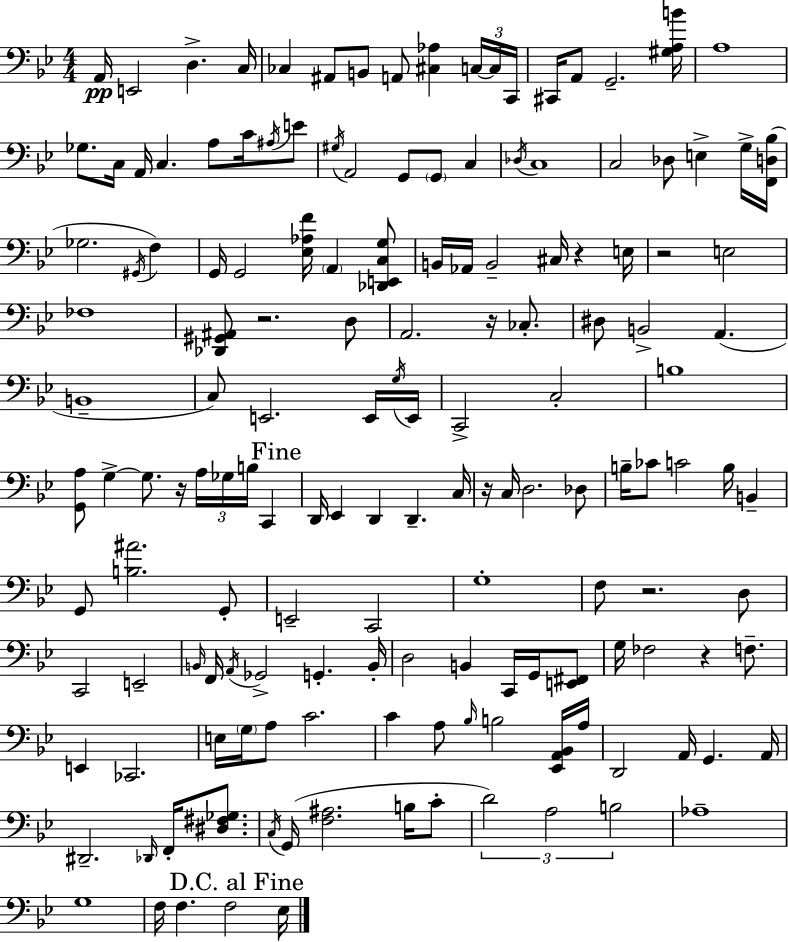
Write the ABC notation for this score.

X:1
T:
M:4/4
L:1/8
K:Gm clef=bass
!pp!A,,/2 =E,,4 !accent!D,3 C,/2 | _C,2 ^A,, =B,, =A,, [^C,_A,]2 (3=C,/2- =C,/2 =C,,/2 | ^C,,/2 A,, !tenuto!G,,6 [^G,A,=B]/2 | A,8 |
_G,3/2 C,/2 A,,/2 C,3 A, C/2 {/^A,/2} =E | {/^G,/2} A,,4 =G,, =G,, C,2 | {/_D,/2} C,8 | C,4 _D, !accent!=E,2 !accent!G,/2 ([F,,=D,B,]/2 |
_G,6 {/^G,,/2} F,2) | G,,/2 G,,4 [E,_A,F]/2 =A,,2 [_D,,=E,,C,G,] | =B,,/2 _A,,/2 !tenuto!=B,,4 ^C,/2 z2 =E,/2 | z4 =E,4 |
_F,8 | [_D,,^G,,^A,,] z6 =D, | A,,6 z/2 ._C,3/2 | ^D, !accent!=B,,4 (A,,3 |
!tenuto!=B,,8 | C,) =E,,6 =E,,/2 {/G,/2} =E,,/2 | !accent!C,,4 .C,4 | =B,8 |
[G,,A,] !accent!G,2- G,3/2 z/2 (3A,/2 _G,/2 =B,/2 C,,2 "^Fine"| D,,/2 E,,2 D,,2 !tenuto!D,,3 C,/2 | z/2 C,/2 D,6 _D, | !tenuto!=B,/2 _C =C4 =B,/2 !tenuto!=B,,2 |
G,, [=B,^A]6 .G,, | !tenuto!=E,,4 C,,4 | .G,8 | F, z6 D, |
C,,4 !tenuto!=E,,4 | {=B,,/2} F,,/2 {/A,,/2} !accent!_G,,4 .=G,,3 .=B,,/2 | D,4 =B,,2 C,,/2 G,,/2 [=E,,^F,,] | G,/2 _F,4 z2 !tenuto!=F,3/2 |
=E,,2 _C,,6 | =E,/2 G,/2 A, C6 | C2 A, {B,/2} =B,4 [E,,A,,_B,,]/2 A,/2 | D,,4 A,,/2 G,,3 A,,/2 |
!tenuto!^D,,6 {_D,,/2} .F,,/2 [^D,^F,_G,]3/2 | {/C,/2} (G,,/2 [F,^A,]6 =B,/2 .C | (3D4) A,4 =B,4 | !tenuto!_A,8 |
G,8 | F,/2 F,3 F,4 E,/2 "^D.C. al Fine"|]